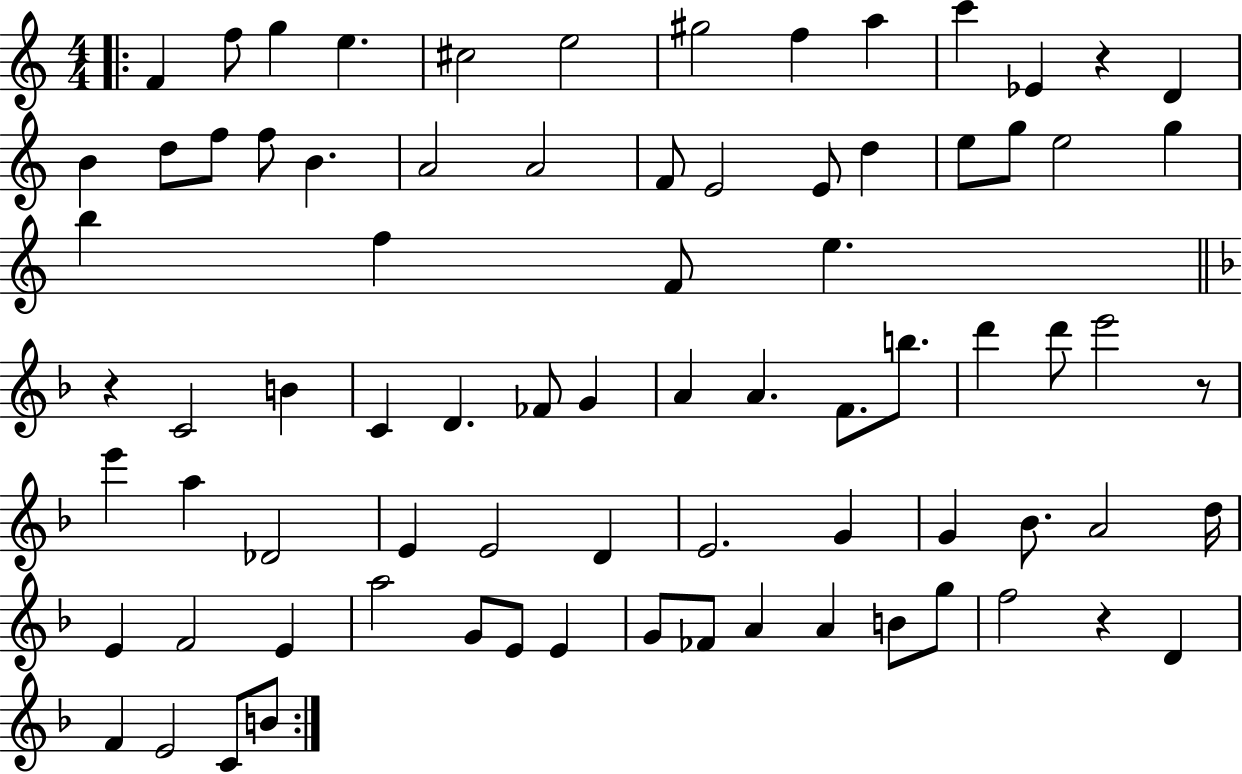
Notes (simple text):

F4/q F5/e G5/q E5/q. C#5/h E5/h G#5/h F5/q A5/q C6/q Eb4/q R/q D4/q B4/q D5/e F5/e F5/e B4/q. A4/h A4/h F4/e E4/h E4/e D5/q E5/e G5/e E5/h G5/q B5/q F5/q F4/e E5/q. R/q C4/h B4/q C4/q D4/q. Fb4/e G4/q A4/q A4/q. F4/e. B5/e. D6/q D6/e E6/h R/e E6/q A5/q Db4/h E4/q E4/h D4/q E4/h. G4/q G4/q Bb4/e. A4/h D5/s E4/q F4/h E4/q A5/h G4/e E4/e E4/q G4/e Fb4/e A4/q A4/q B4/e G5/e F5/h R/q D4/q F4/q E4/h C4/e B4/e